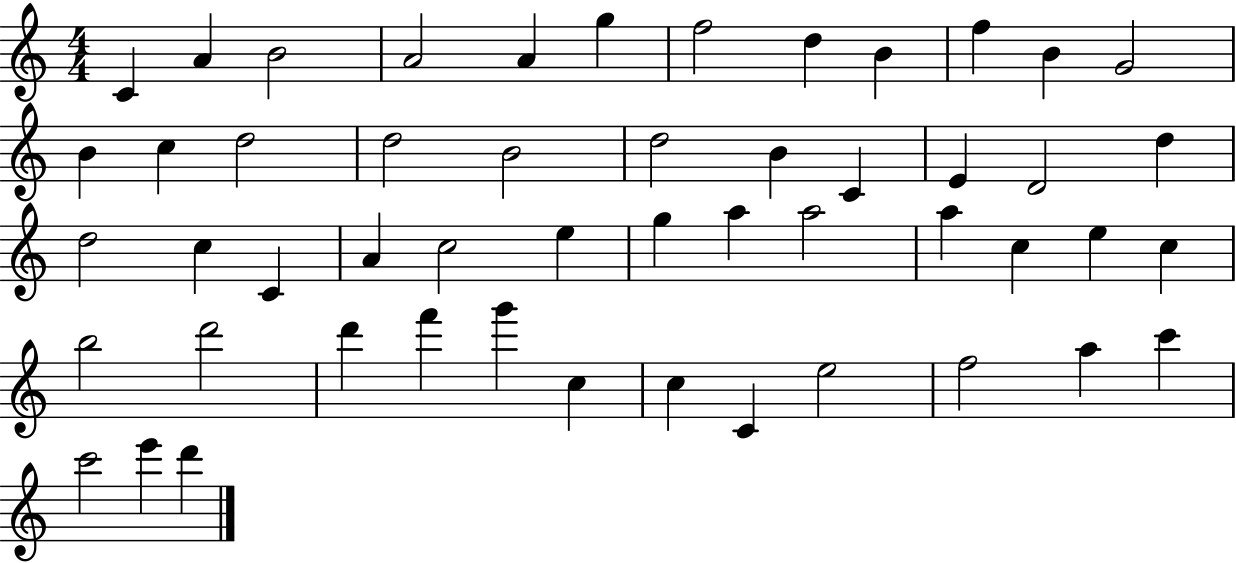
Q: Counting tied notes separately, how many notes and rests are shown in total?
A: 51